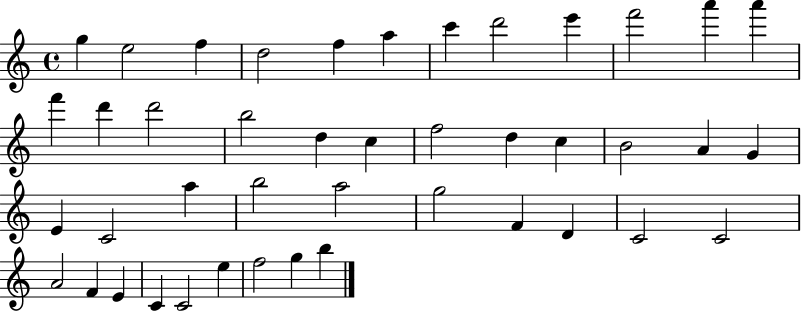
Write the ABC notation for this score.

X:1
T:
M:C
L:1/8
K:C
g2 e4 f2 | d4 f2 a2 | c'2 d'4 e'2 | f'4 a'2 a'2 |
f'2 d'2 d'4 | b4 d2 c2 | f4 d2 c2 | B4 A2 G2 |
E2 C4 a2 | b4 a4 | g4 F2 D2 | C4 C4 |
A4 F2 E2 | C2 C4 e2 | f4 g2 b2 |]